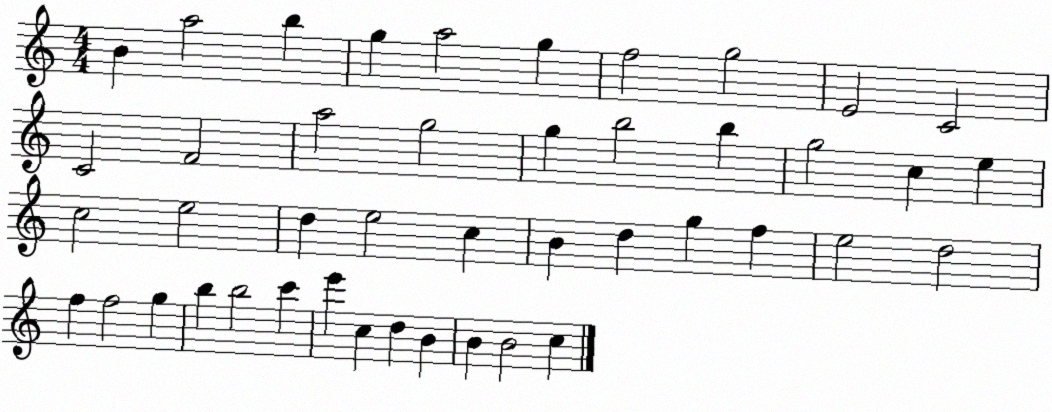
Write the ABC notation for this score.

X:1
T:
M:4/4
L:1/8
K:C
B2 a4 b2 | g2 a4 g2 | f4 g4 | E4 C4 |
C4 F4 | a4 g4 | g2 b4 b2 | g4 c2 e2 |
c4 e4 | d2 e4 c2 | B2 d2 g2 f2 | e4 d4 |
f2 f4 g2 | b2 b4 c'2 | e'2 c2 d2 B2 | B2 B4 c2 |]